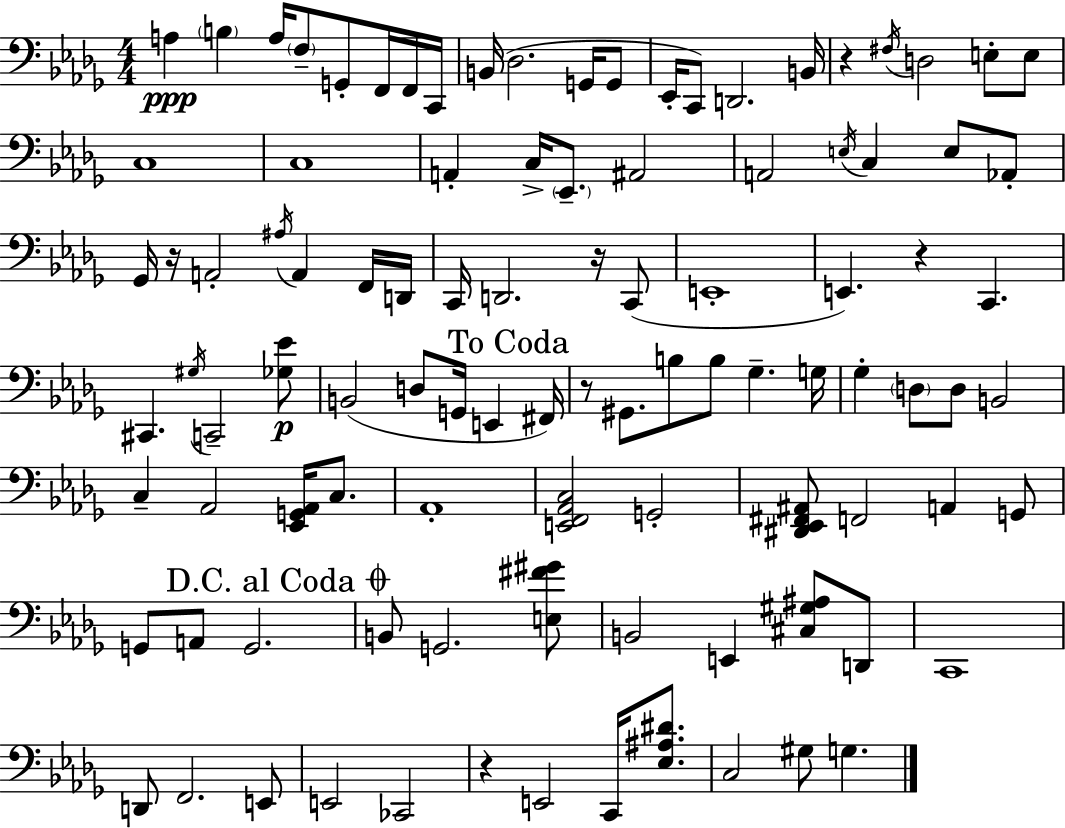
{
  \clef bass
  \numericTimeSignature
  \time 4/4
  \key bes \minor
  a4\ppp \parenthesize b4 a16 \parenthesize f8-- g,8-. f,16 f,16 c,16 | b,16( des2. g,16 g,8 | ees,16-. c,8) d,2. b,16 | r4 \acciaccatura { fis16 } d2 e8-. e8 | \break c1 | c1 | a,4-. c16-> \parenthesize ees,8.-- ais,2 | a,2 \acciaccatura { e16 } c4 e8 aes,8-. | \break ges,16 r16 a,2-. \acciaccatura { ais16 } a,4 f,16 d,16 | c,16 d,2. r16 c,8( | e,1-. | e,4.) r4 c,4. | \break cis,4. \acciaccatura { gis16 } c,2-- <ges ees'>8\p | b,2( d8 g,16 e,4 fis,16) | \once \override Score.RehearsalMark.break-visibility = #begin-of-line-invisible \once \override Score.RehearsalMark.self-alignment-X = #RIGHT \mark "To Coda" r8 gis,8. b8 b8 ges4.-- g16 | ges4-. \parenthesize d8 d8 b,2 | \break c4-- aes,2 <ees, g, aes,>16 c8. | aes,1-. | <e, f, aes, c>2 g,2-. | <dis, ees, fis, ais,>8 f,2 a,4 g,8 | \break g,8 a,8 g,2. | \once \override Score.RehearsalMark.break-visibility = #begin-of-line-invisible \once \override Score.RehearsalMark.self-alignment-X = #RIGHT \mark "D.C. al Coda" <>^\markup { \musicglyph "scripts.coda" } b,8 g,2. <e fis' gis'>8 | b,2 e,4 <cis gis ais>8 d,8 | c,1 | \break d,8 f,2. e,8 | e,2 ces,2 | r4 e,2 c,16 <ees ais dis'>8. | c2 gis8 g4. | \break \bar "|."
}